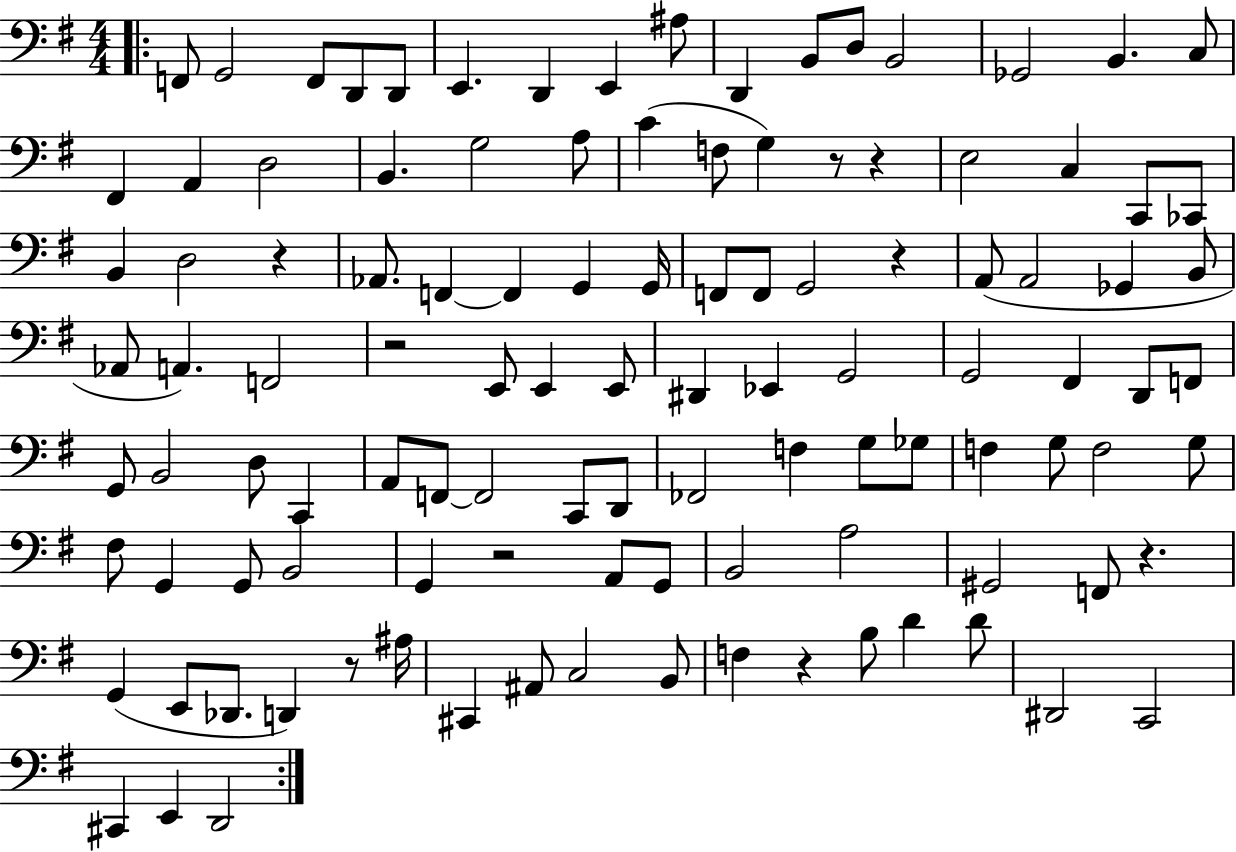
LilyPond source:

{
  \clef bass
  \numericTimeSignature
  \time 4/4
  \key g \major
  \repeat volta 2 { \bar ".|:" f,8 g,2 f,8 d,8 d,8 | e,4. d,4 e,4 ais8 | d,4 b,8 d8 b,2 | ges,2 b,4. c8 | \break fis,4 a,4 d2 | b,4. g2 a8 | c'4( f8 g4) r8 r4 | e2 c4 c,8 ces,8 | \break b,4 d2 r4 | aes,8. f,4~ f,4 g,4 g,16 | f,8 f,8 g,2 r4 | a,8( a,2 ges,4 b,8 | \break aes,8 a,4.) f,2 | r2 e,8 e,4 e,8 | dis,4 ees,4 g,2 | g,2 fis,4 d,8 f,8 | \break g,8 b,2 d8 c,4 | a,8 f,8~ f,2 c,8 d,8 | fes,2 f4 g8 ges8 | f4 g8 f2 g8 | \break fis8 g,4 g,8 b,2 | g,4 r2 a,8 g,8 | b,2 a2 | gis,2 f,8 r4. | \break g,4( e,8 des,8. d,4) r8 ais16 | cis,4 ais,8 c2 b,8 | f4 r4 b8 d'4 d'8 | dis,2 c,2 | \break cis,4 e,4 d,2 | }
}